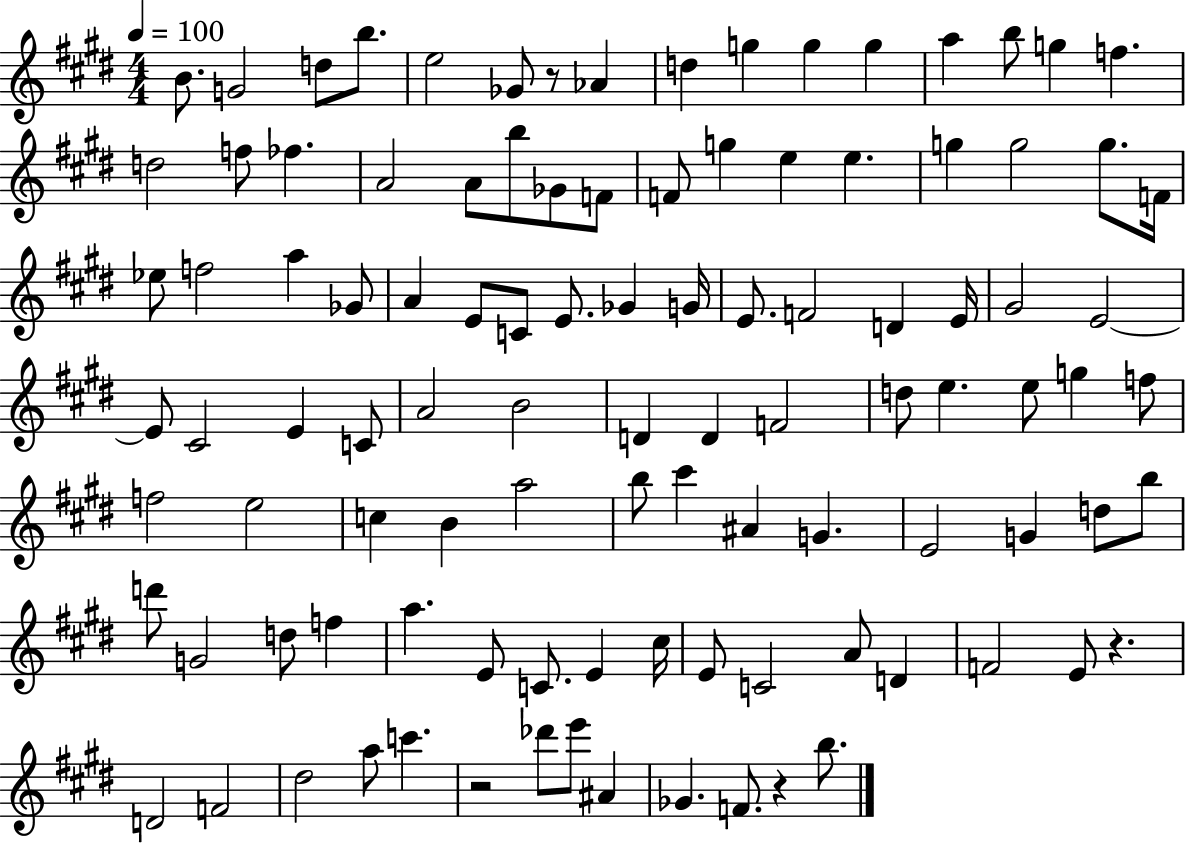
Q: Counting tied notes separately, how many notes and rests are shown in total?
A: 104